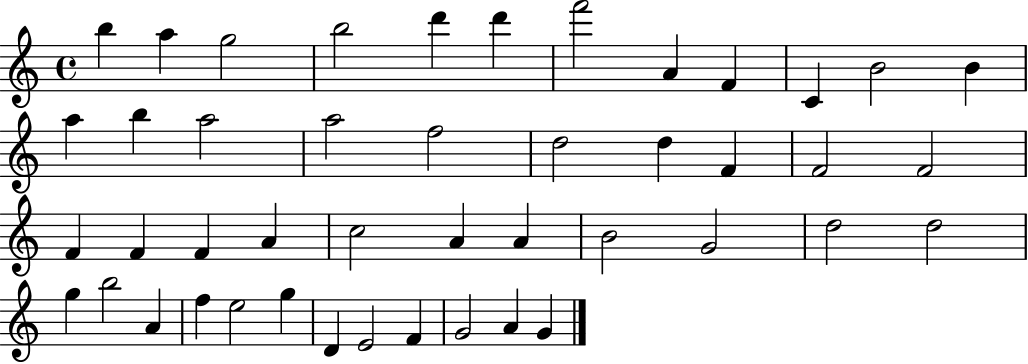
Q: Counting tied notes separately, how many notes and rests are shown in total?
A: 45